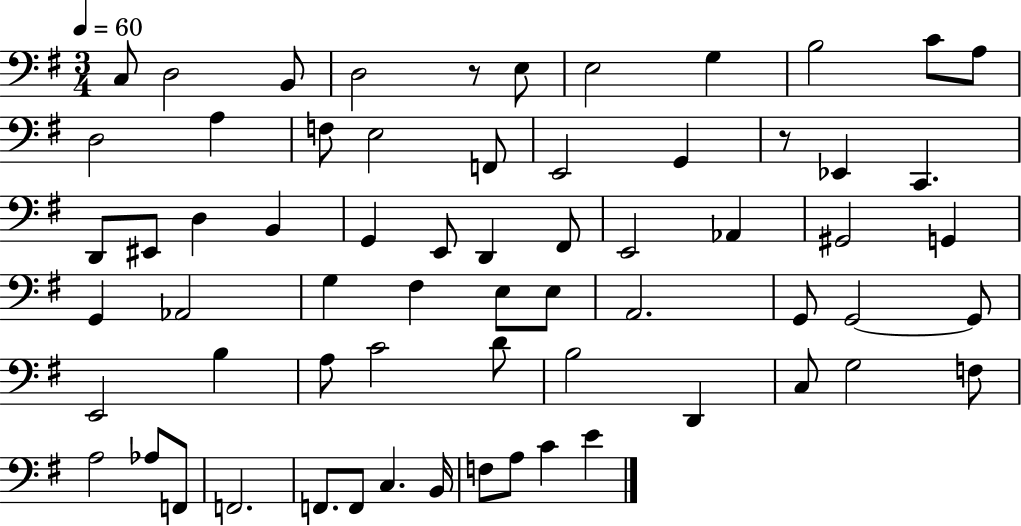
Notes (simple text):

C3/e D3/h B2/e D3/h R/e E3/e E3/h G3/q B3/h C4/e A3/e D3/h A3/q F3/e E3/h F2/e E2/h G2/q R/e Eb2/q C2/q. D2/e E#2/e D3/q B2/q G2/q E2/e D2/q F#2/e E2/h Ab2/q G#2/h G2/q G2/q Ab2/h G3/q F#3/q E3/e E3/e A2/h. G2/e G2/h G2/e E2/h B3/q A3/e C4/h D4/e B3/h D2/q C3/e G3/h F3/e A3/h Ab3/e F2/e F2/h. F2/e. F2/e C3/q. B2/s F3/e A3/e C4/q E4/q